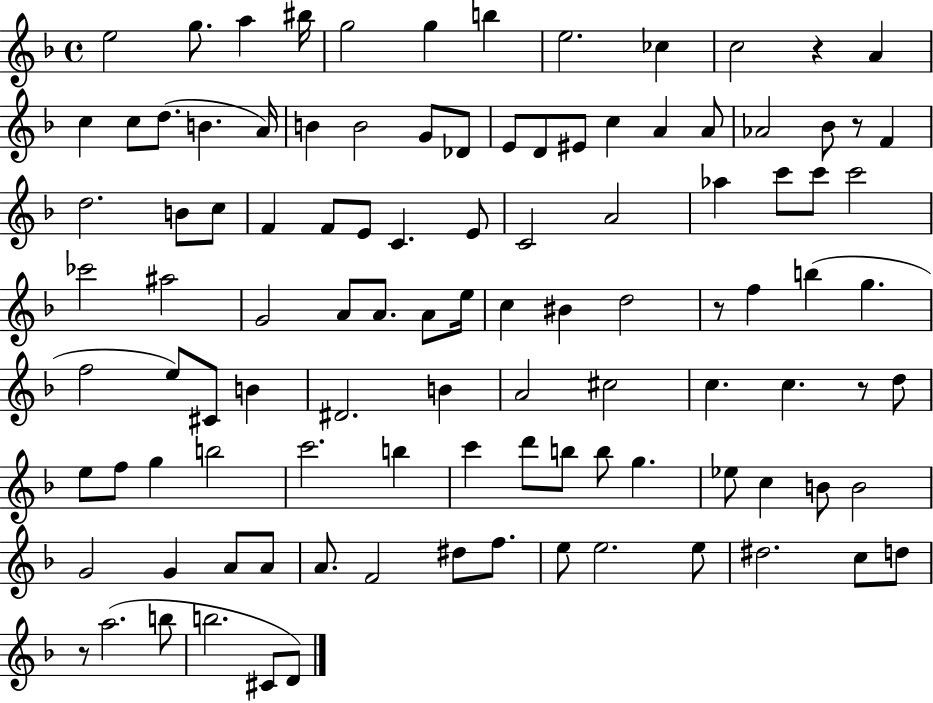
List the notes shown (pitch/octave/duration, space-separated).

E5/h G5/e. A5/q B#5/s G5/h G5/q B5/q E5/h. Cb5/q C5/h R/q A4/q C5/q C5/e D5/e. B4/q. A4/s B4/q B4/h G4/e Db4/e E4/e D4/e E#4/e C5/q A4/q A4/e Ab4/h Bb4/e R/e F4/q D5/h. B4/e C5/e F4/q F4/e E4/e C4/q. E4/e C4/h A4/h Ab5/q C6/e C6/e C6/h Cb6/h A#5/h G4/h A4/e A4/e. A4/e E5/s C5/q B#4/q D5/h R/e F5/q B5/q G5/q. F5/h E5/e C#4/e B4/q D#4/h. B4/q A4/h C#5/h C5/q. C5/q. R/e D5/e E5/e F5/e G5/q B5/h C6/h. B5/q C6/q D6/e B5/e B5/e G5/q. Eb5/e C5/q B4/e B4/h G4/h G4/q A4/e A4/e A4/e. F4/h D#5/e F5/e. E5/e E5/h. E5/e D#5/h. C5/e D5/e R/e A5/h. B5/e B5/h. C#4/e D4/e